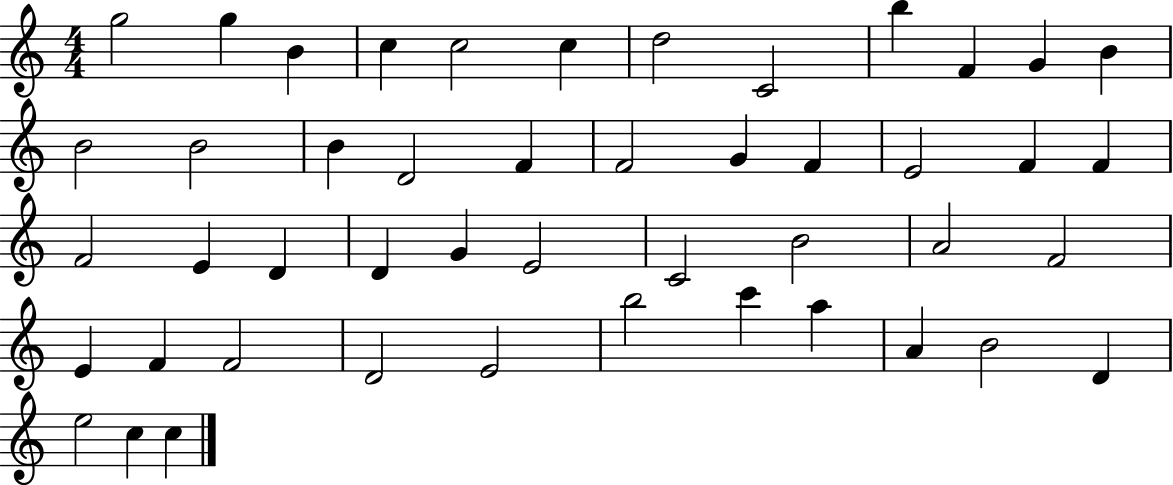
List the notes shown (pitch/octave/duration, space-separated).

G5/h G5/q B4/q C5/q C5/h C5/q D5/h C4/h B5/q F4/q G4/q B4/q B4/h B4/h B4/q D4/h F4/q F4/h G4/q F4/q E4/h F4/q F4/q F4/h E4/q D4/q D4/q G4/q E4/h C4/h B4/h A4/h F4/h E4/q F4/q F4/h D4/h E4/h B5/h C6/q A5/q A4/q B4/h D4/q E5/h C5/q C5/q